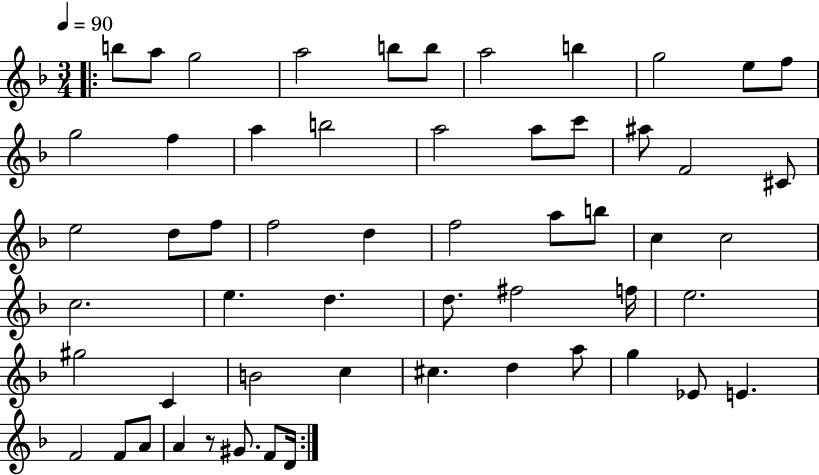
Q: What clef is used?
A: treble